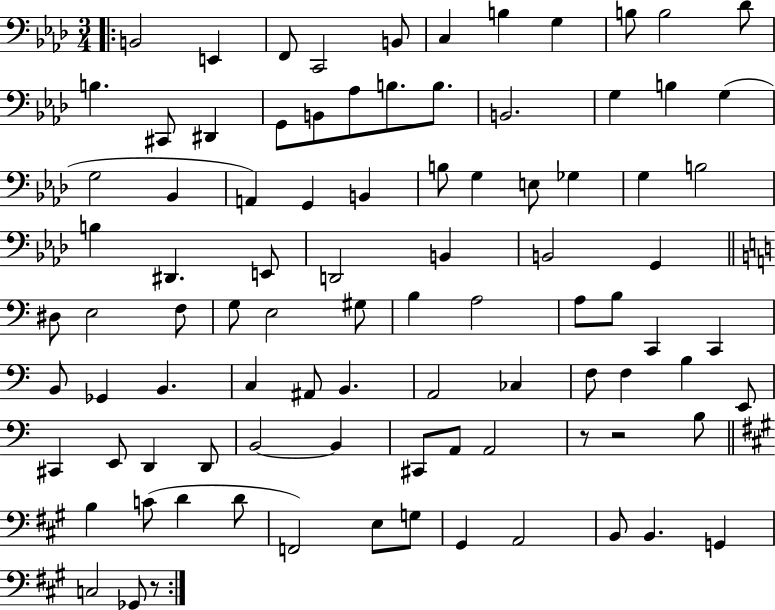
X:1
T:
M:3/4
L:1/8
K:Ab clef=bass
|: =B,,4 =E,,2 | F,, C,,4 =B,, | C,2 =B,2 G,2 | =B, =B,4 D |
=B,3 ^C,, ^D,,2 | G,, =B,, A, =B,3/2 =B,3/2 | =B,,6 | G,2 =B,2 (G,2 |
G,4 B,,2 | =A,,2) G,,2 =B,,2 | =B, G,2 =E, _G,2 | G,2 =B,4 |
=B,2 ^D,,3 =E,, | =D,,4 =B,,2 | =B,,4 G,,2 ||
K:C clef=bass
^D, E,4 F, | G, E,4 ^G, | B,2 A,4 | A, B, C,,2 C,,2 |
B,, _G,,2 B,,3 | C,2 ^A,, B,,3 | A,,4 _C,2 | F, F,2 B,2 E,, |
^C,,2 E,, D,,2 D,, | B,,4- B,,2 | ^C,, A,, A,,4 | z z4 B, ||
K:A clef=bass
B,2 (=C D2 D | =F,,4) E, =G, | G,,2 A,,4 | B,, B,,3 =G,,2 |
=C,4 _G,, z :|